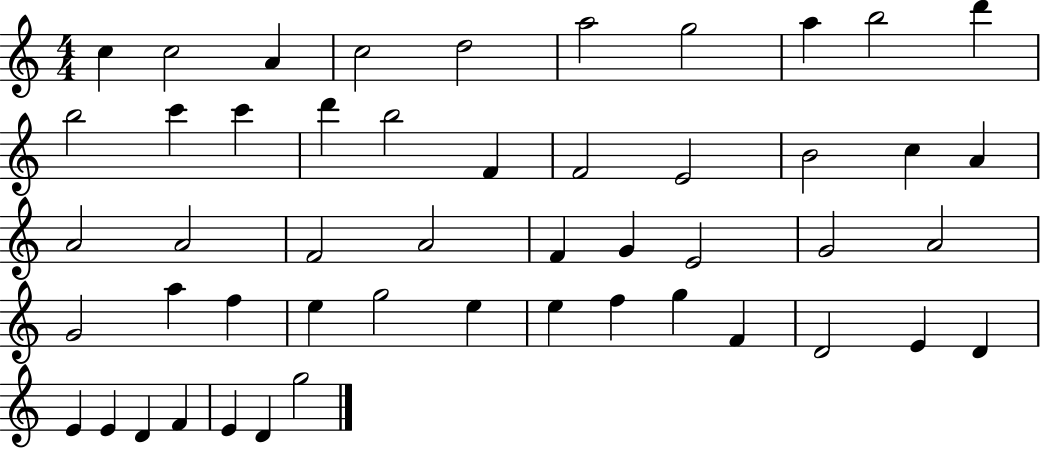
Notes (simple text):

C5/q C5/h A4/q C5/h D5/h A5/h G5/h A5/q B5/h D6/q B5/h C6/q C6/q D6/q B5/h F4/q F4/h E4/h B4/h C5/q A4/q A4/h A4/h F4/h A4/h F4/q G4/q E4/h G4/h A4/h G4/h A5/q F5/q E5/q G5/h E5/q E5/q F5/q G5/q F4/q D4/h E4/q D4/q E4/q E4/q D4/q F4/q E4/q D4/q G5/h